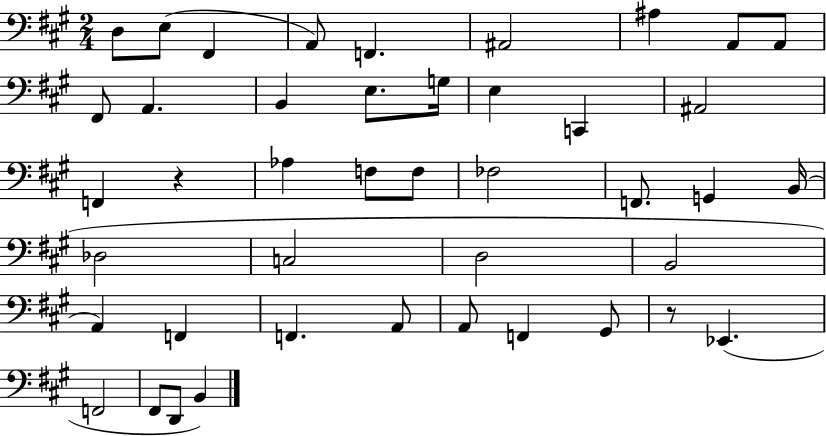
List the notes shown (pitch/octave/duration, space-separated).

D3/e E3/e F#2/q A2/e F2/q. A#2/h A#3/q A2/e A2/e F#2/e A2/q. B2/q E3/e. G3/s E3/q C2/q A#2/h F2/q R/q Ab3/q F3/e F3/e Fb3/h F2/e. G2/q B2/s Db3/h C3/h D3/h B2/h A2/q F2/q F2/q. A2/e A2/e F2/q G#2/e R/e Eb2/q. F2/h F#2/e D2/e B2/q